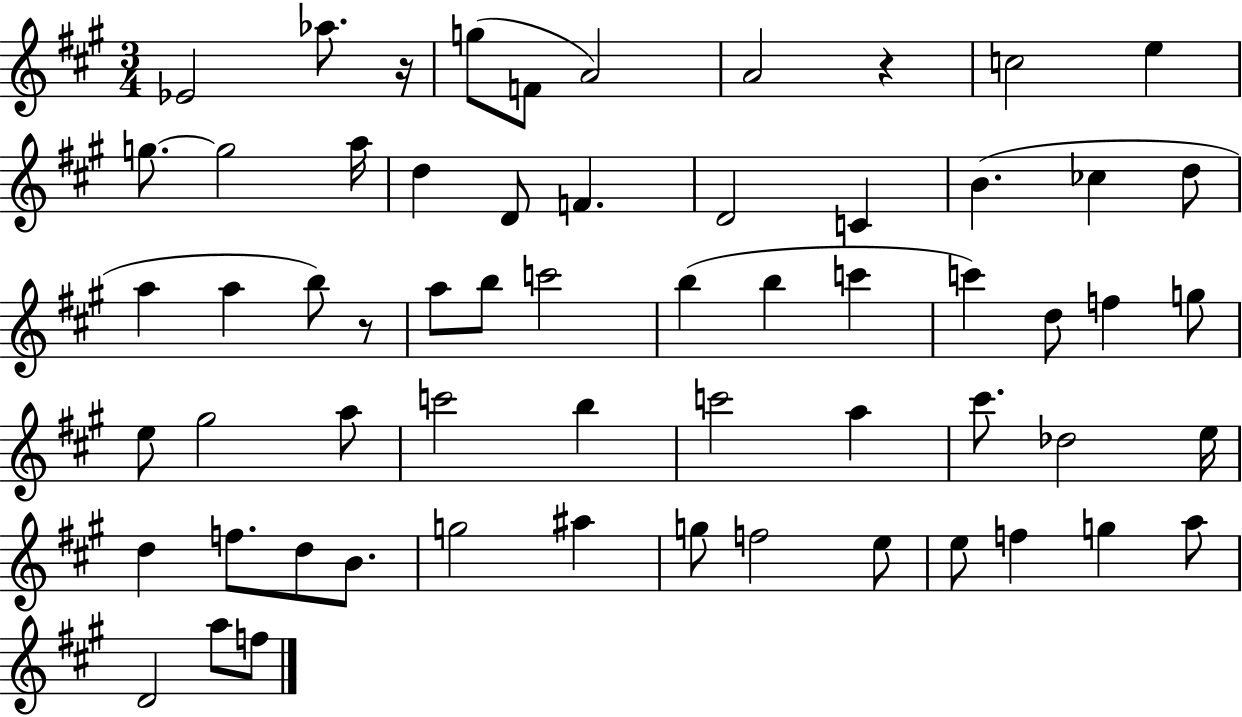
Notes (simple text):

Eb4/h Ab5/e. R/s G5/e F4/e A4/h A4/h R/q C5/h E5/q G5/e. G5/h A5/s D5/q D4/e F4/q. D4/h C4/q B4/q. Cb5/q D5/e A5/q A5/q B5/e R/e A5/e B5/e C6/h B5/q B5/q C6/q C6/q D5/e F5/q G5/e E5/e G#5/h A5/e C6/h B5/q C6/h A5/q C#6/e. Db5/h E5/s D5/q F5/e. D5/e B4/e. G5/h A#5/q G5/e F5/h E5/e E5/e F5/q G5/q A5/e D4/h A5/e F5/e